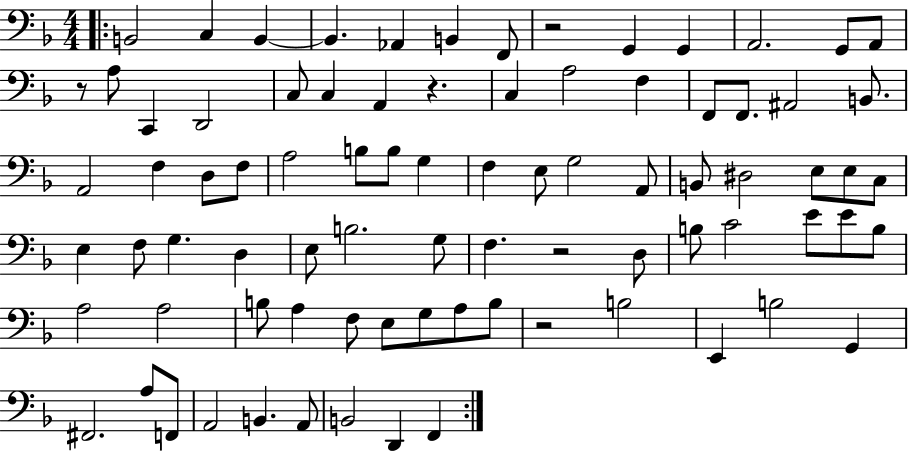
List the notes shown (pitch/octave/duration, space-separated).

B2/h C3/q B2/q B2/q. Ab2/q B2/q F2/e R/h G2/q G2/q A2/h. G2/e A2/e R/e A3/e C2/q D2/h C3/e C3/q A2/q R/q. C3/q A3/h F3/q F2/e F2/e. A#2/h B2/e. A2/h F3/q D3/e F3/e A3/h B3/e B3/e G3/q F3/q E3/e G3/h A2/e B2/e D#3/h E3/e E3/e C3/e E3/q F3/e G3/q. D3/q E3/e B3/h. G3/e F3/q. R/h D3/e B3/e C4/h E4/e E4/e B3/e A3/h A3/h B3/e A3/q F3/e E3/e G3/e A3/e B3/e R/h B3/h E2/q B3/h G2/q F#2/h. A3/e F2/e A2/h B2/q. A2/e B2/h D2/q F2/q